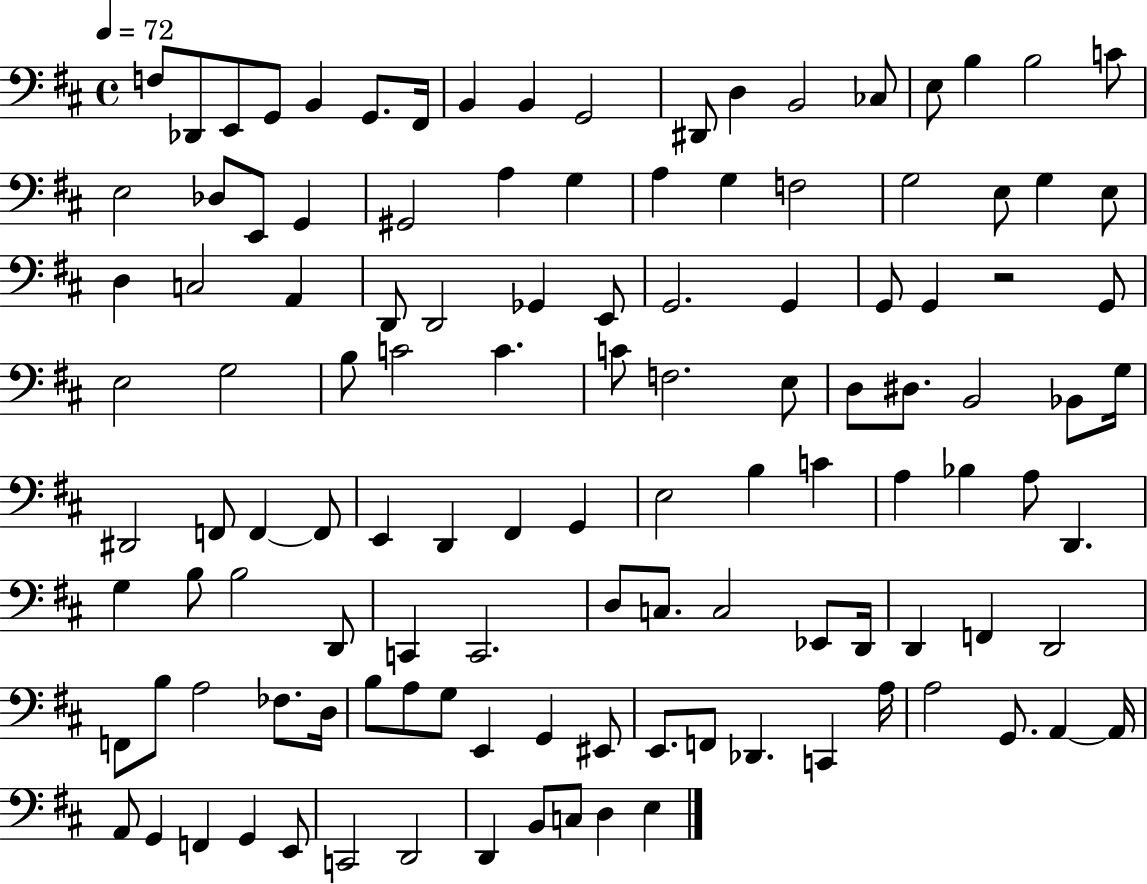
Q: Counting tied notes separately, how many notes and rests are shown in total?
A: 119